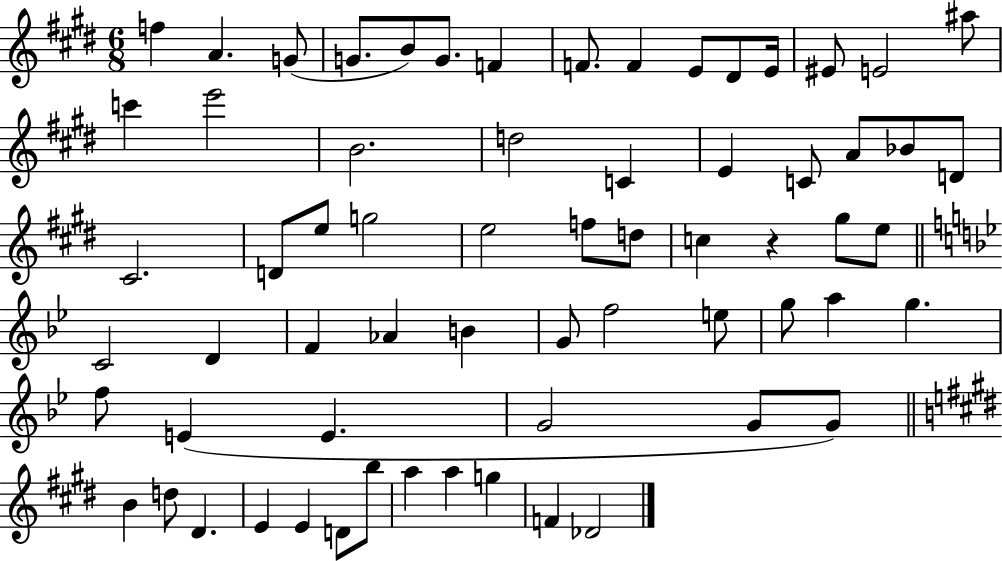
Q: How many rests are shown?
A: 1